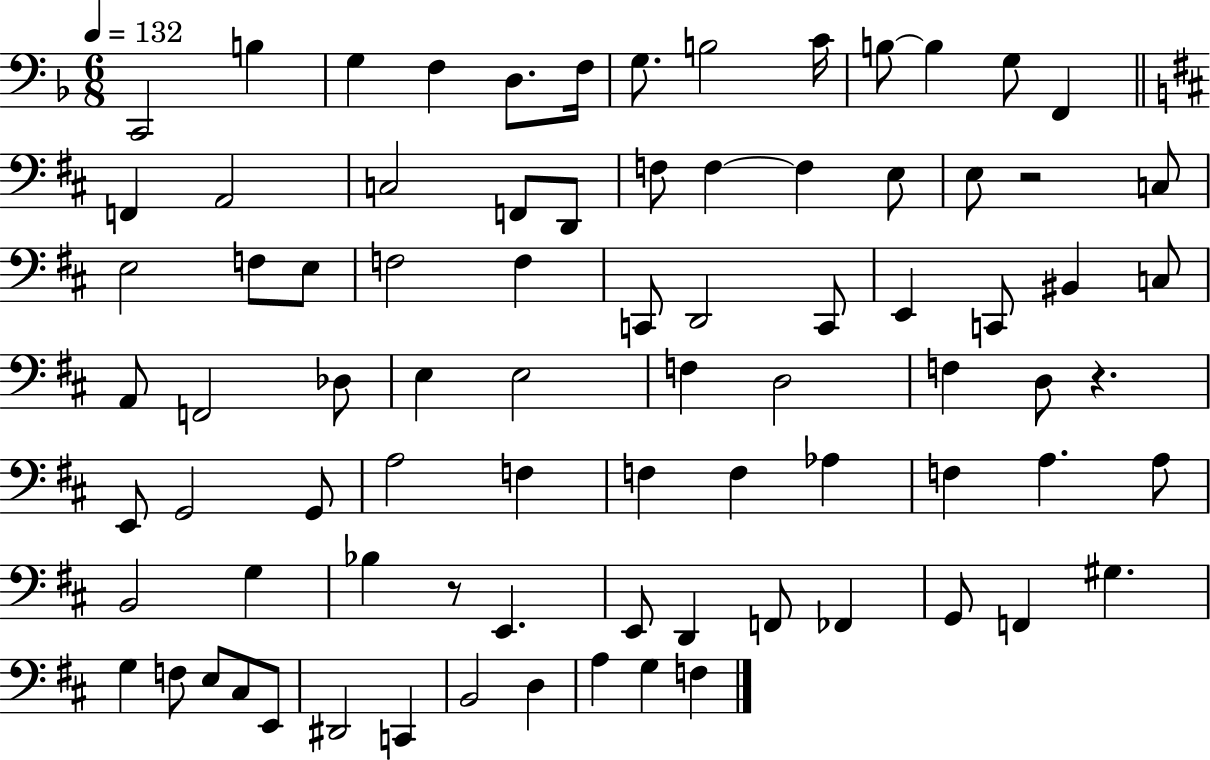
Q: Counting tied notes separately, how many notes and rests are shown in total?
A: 82